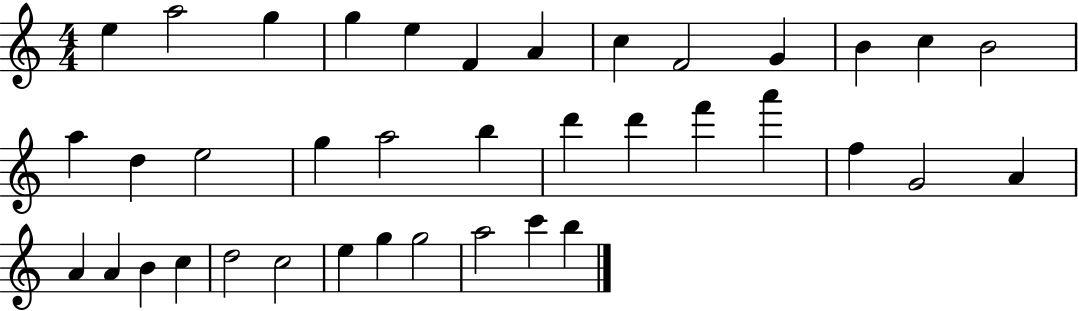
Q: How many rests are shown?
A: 0